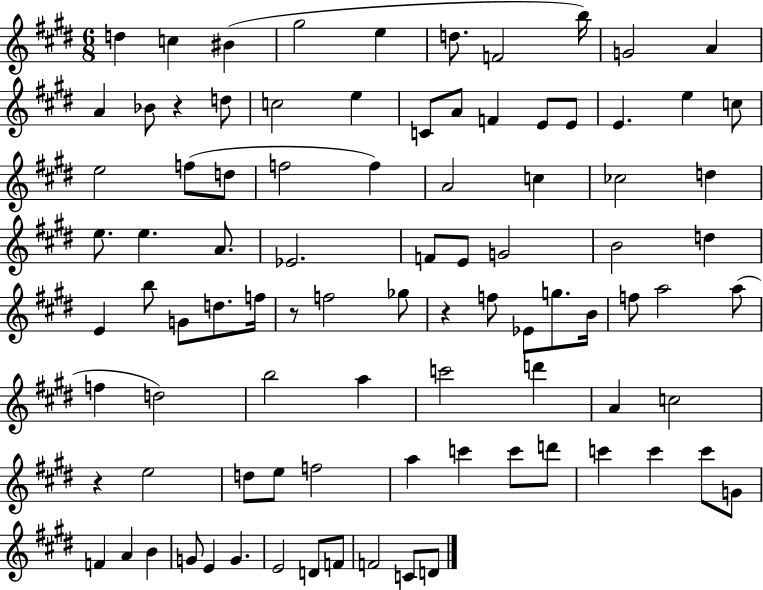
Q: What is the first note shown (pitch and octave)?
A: D5